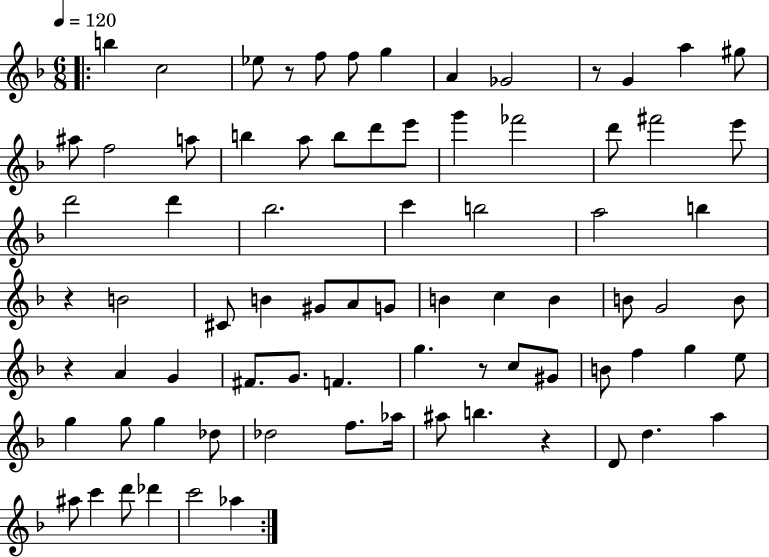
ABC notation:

X:1
T:
M:6/8
L:1/8
Q:1/4=120
K:F
|: =b2 c4 | _e z f f g2 | A2 _G4 | z G2 a2 ^g |
^a f4 =a | =b2 a =b d' e' | g'2 _f'4 | d' ^f'4 e' |
d'4 d'2 | b6 | c'2 =b4 | a4 =b2 |
z2 =B4 | ^C =B2 ^G A =G | =B2 c2 =B2 | =B G4 =B |
z2 A2 G2 | ^F3/2 G3/2 =F3 | g3 z c ^G | =B f2 g2 e |
g2 g g2 _d | _d4 f3/2 _a/2 | ^a =b3 z2 | D d3 a2 |
^a c'2 d' _d'2 | c'4 _a2 :|